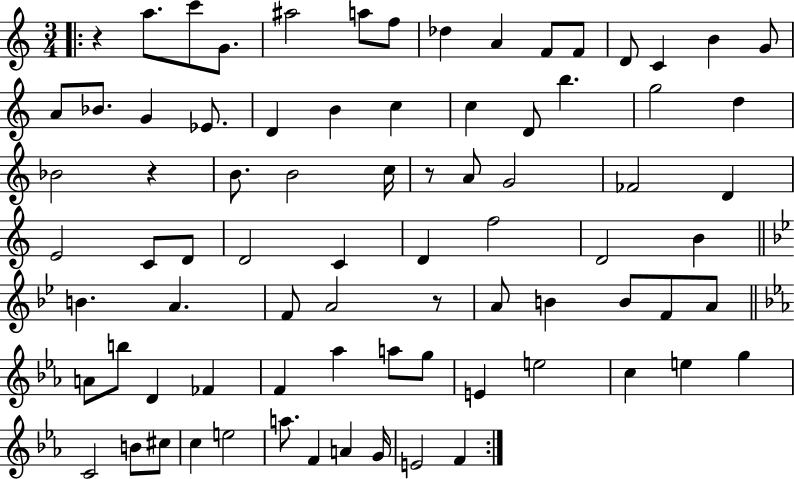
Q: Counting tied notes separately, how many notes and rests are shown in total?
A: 80